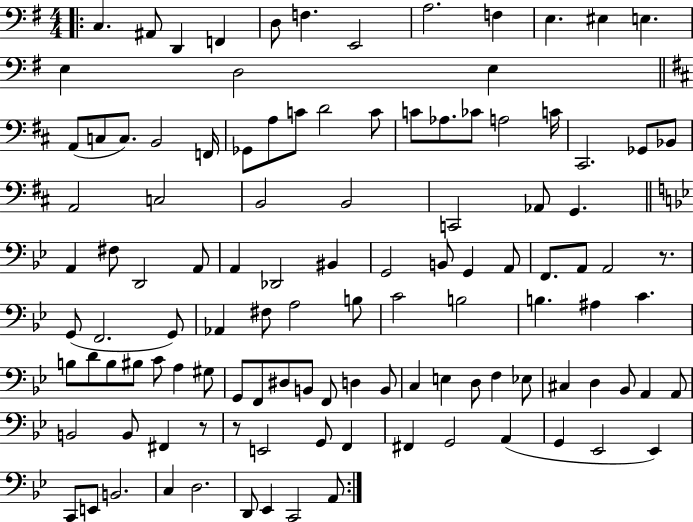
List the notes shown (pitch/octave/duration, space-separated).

C3/q. A#2/e D2/q F2/q D3/e F3/q. E2/h A3/h. F3/q E3/q. E#3/q E3/q. E3/q D3/h E3/q A2/e C3/e C3/e. B2/h F2/s Gb2/e A3/e C4/e D4/h C4/e C4/e Ab3/e. Cb4/e A3/h C4/s C#2/h. Gb2/e Bb2/e A2/h C3/h B2/h B2/h C2/h Ab2/e G2/q. A2/q F#3/e D2/h A2/e A2/q Db2/h B#2/q G2/h B2/e G2/q A2/e F2/e. A2/e A2/h R/e. G2/e F2/h. G2/e Ab2/q F#3/e A3/h B3/e C4/h B3/h B3/q. A#3/q C4/q. B3/e D4/e B3/e B#3/e C4/e A3/q G#3/e G2/e F2/e D#3/e B2/e F2/e D3/q B2/e C3/q E3/q D3/e F3/q Eb3/e C#3/q D3/q Bb2/e A2/q A2/e B2/h B2/e F#2/q R/e R/e E2/h G2/e F2/q F#2/q G2/h A2/q G2/q Eb2/h Eb2/q C2/e E2/e B2/h. C3/q D3/h. D2/e Eb2/q C2/h A2/e